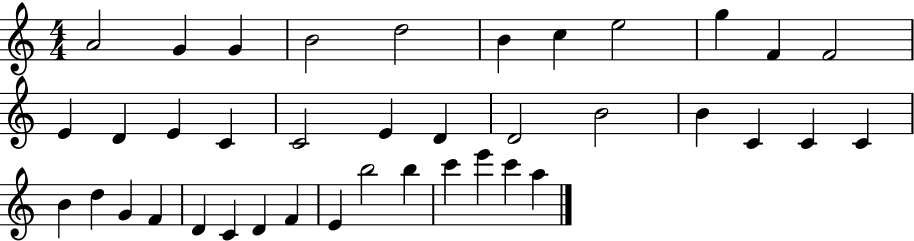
X:1
T:
M:4/4
L:1/8
K:C
A4 G2 G2 | B4 d4 | B2 c2 e4 | g2 F2 F4 |
E2 D2 E2 C2 | C4 E2 D2 | D4 B4 | B2 C2 C2 C2 |
B2 d2 G2 F2 | D2 C2 D2 F2 | E2 b4 b2 | c'2 e'2 c'2 a2 |]